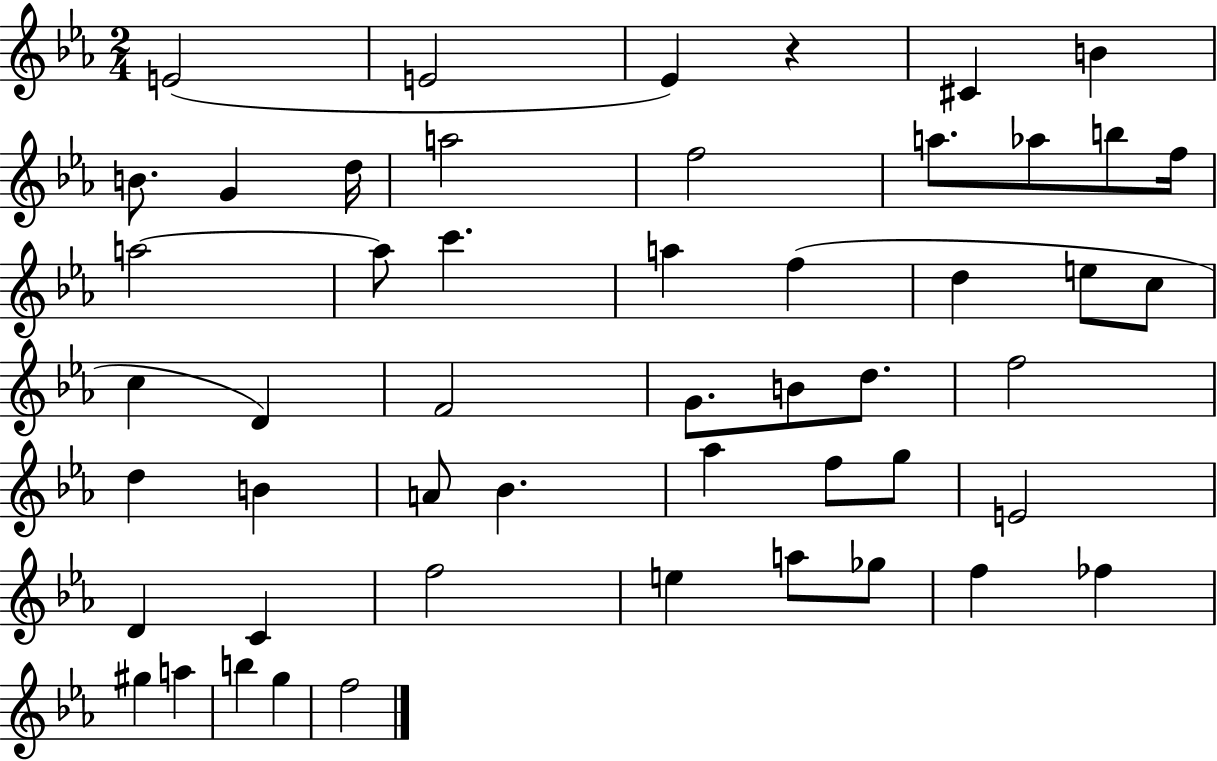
X:1
T:
M:2/4
L:1/8
K:Eb
(=E4 | =E4 | E2) z2 | ^C2 =B2 |
=B3/2 G2 d/2 | =a4 | f4 | =a3/2 _a =b f/2 |
=a4- | =a c'3 | =a2 (f2 | d2 =e c |
c2 D2) | F4 | G3/2 =B d3/2 | f4 |
d2 =B2 | =A B3 | a2 f g | =E4 |
D2 C2 | f4 | =e2 =a _g | f2 _f2 |
^g2 =a2 | =b2 g2 | f4 |]